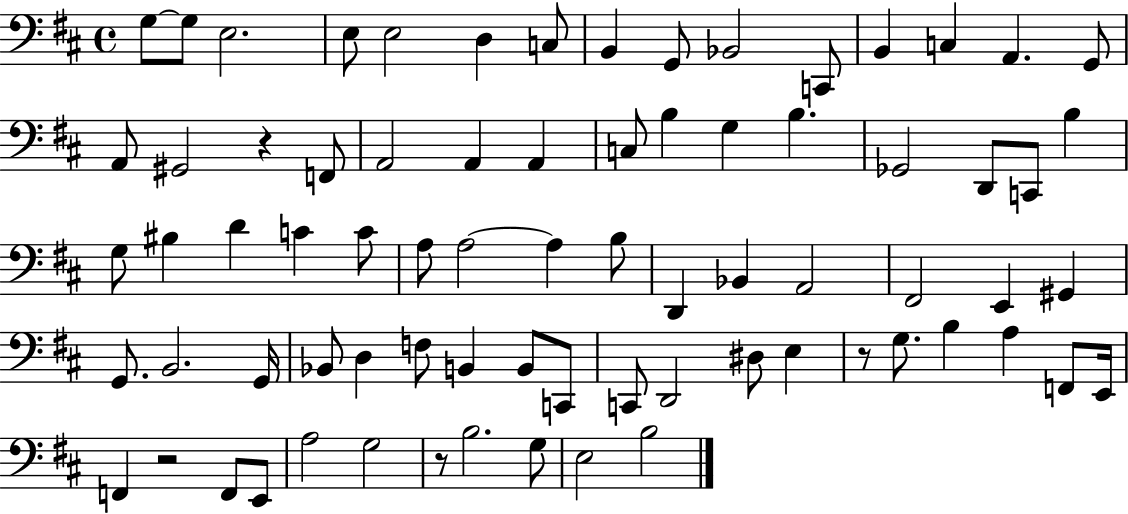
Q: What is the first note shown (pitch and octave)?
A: G3